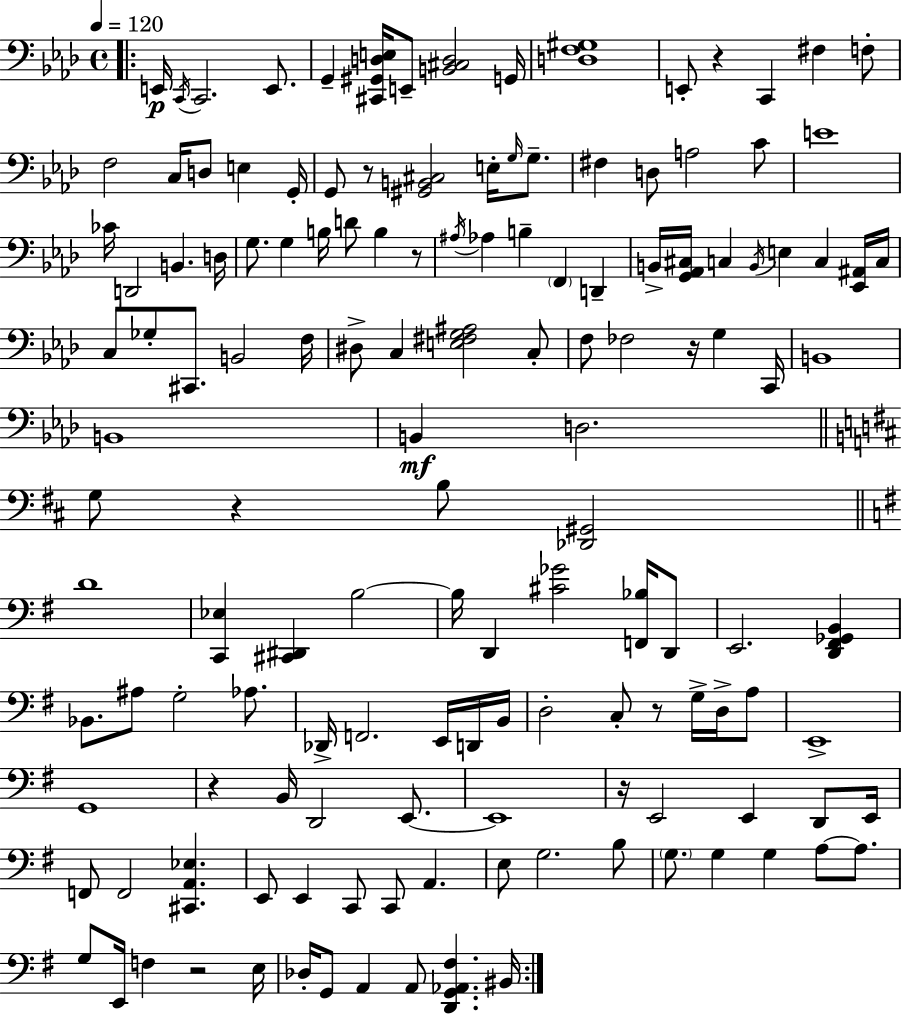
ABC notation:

X:1
T:
M:C
L:1/8
Q:1/4=120
K:Fm clef=bass
|: !p!=E,,/2 {/C,,/2} C,,6 =E,,3/2 | !tenuto!G,,2 [^C,,^G,,=D,=E,]/2 !tenuto!=E,, [=B,,^C,=D,]4 =G,,/2 | [=D,F,^G,]8 | .=E,, z2 C,,2 ^F,2 .=F, |
F,4 C,/2 =D, =E,2 .G,,/2 | G,, z [^G,,=B,,^C,]4 .=E,/2 {=G,/2} !tenuto!=G,3/2 | ^F,2 =D, =A,4 C | =E8 |
_C/2 =D,,4 =B,,3 =D,/2 | G,3/2 G,2 =B,/2 =D =B,2 z | {/^A,/2} _A,2 !tenuto!=B,2 F,,2 !tenuto!=D,,2 | !accent!=B,,/2 [G,,A,,^C,]/2 =C,2 {/=B,,/2} =E,2 =C,2 [_E,,^A,,]/2 =C,/2 |
C, ._G, ^C,,3/2 =B,,4 F,/2 | !accent!^D, C,2 [=E,^F,G,^A,]4 .C, | F, _F,4 z/2 G,2 C,,/2 | =B,,8 |
=B,,8 | !mf!=B,,2 =D,6 ||
K:Bm clef=bass
G, z2 B, [_D,,^G,,]4 ||
K:G clef=bass
D8 | [C,,_E,]2 [^C,,^D,,]2 B,4- | B,/2 D,,2 [^C_G]4 [=F,,_B,]/2 D,, | E,,6 [D,,F,,_G,,B,,]2 |
_B,,3/2 ^A, .G,4 _A,3/2 | !accent!_D,,/2 =F,,6 E,,/2 =D,,/2 B,,/2 | .D,4 .C, z !accent!G,/2 !accent!D,/2 A, | !accent!E,,8 |
G,,8 | z2 B,,/2 D,,4 E,,3/2- | E,,8 | z/2 E,,4 E,,2 D,, E,,/2 |
=F,, =F,,4 [^C,,A,,_E,]3 | E,, E,,2 C,, C,, A,,3 | E, G,6 B, | G,3/2 G,2 G,2 A,- A,3/2 |
G, E,,/2 =F,2 z4 E,/2 | ._D,/2 G,, A,,2 A,, [=D,,G,,_A,,F,]3 ^B,,/2 :|